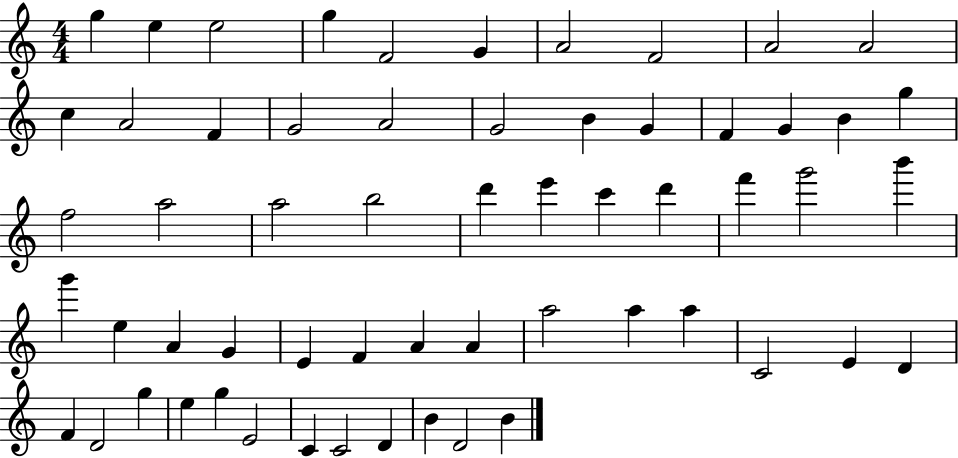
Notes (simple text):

G5/q E5/q E5/h G5/q F4/h G4/q A4/h F4/h A4/h A4/h C5/q A4/h F4/q G4/h A4/h G4/h B4/q G4/q F4/q G4/q B4/q G5/q F5/h A5/h A5/h B5/h D6/q E6/q C6/q D6/q F6/q G6/h B6/q G6/q E5/q A4/q G4/q E4/q F4/q A4/q A4/q A5/h A5/q A5/q C4/h E4/q D4/q F4/q D4/h G5/q E5/q G5/q E4/h C4/q C4/h D4/q B4/q D4/h B4/q